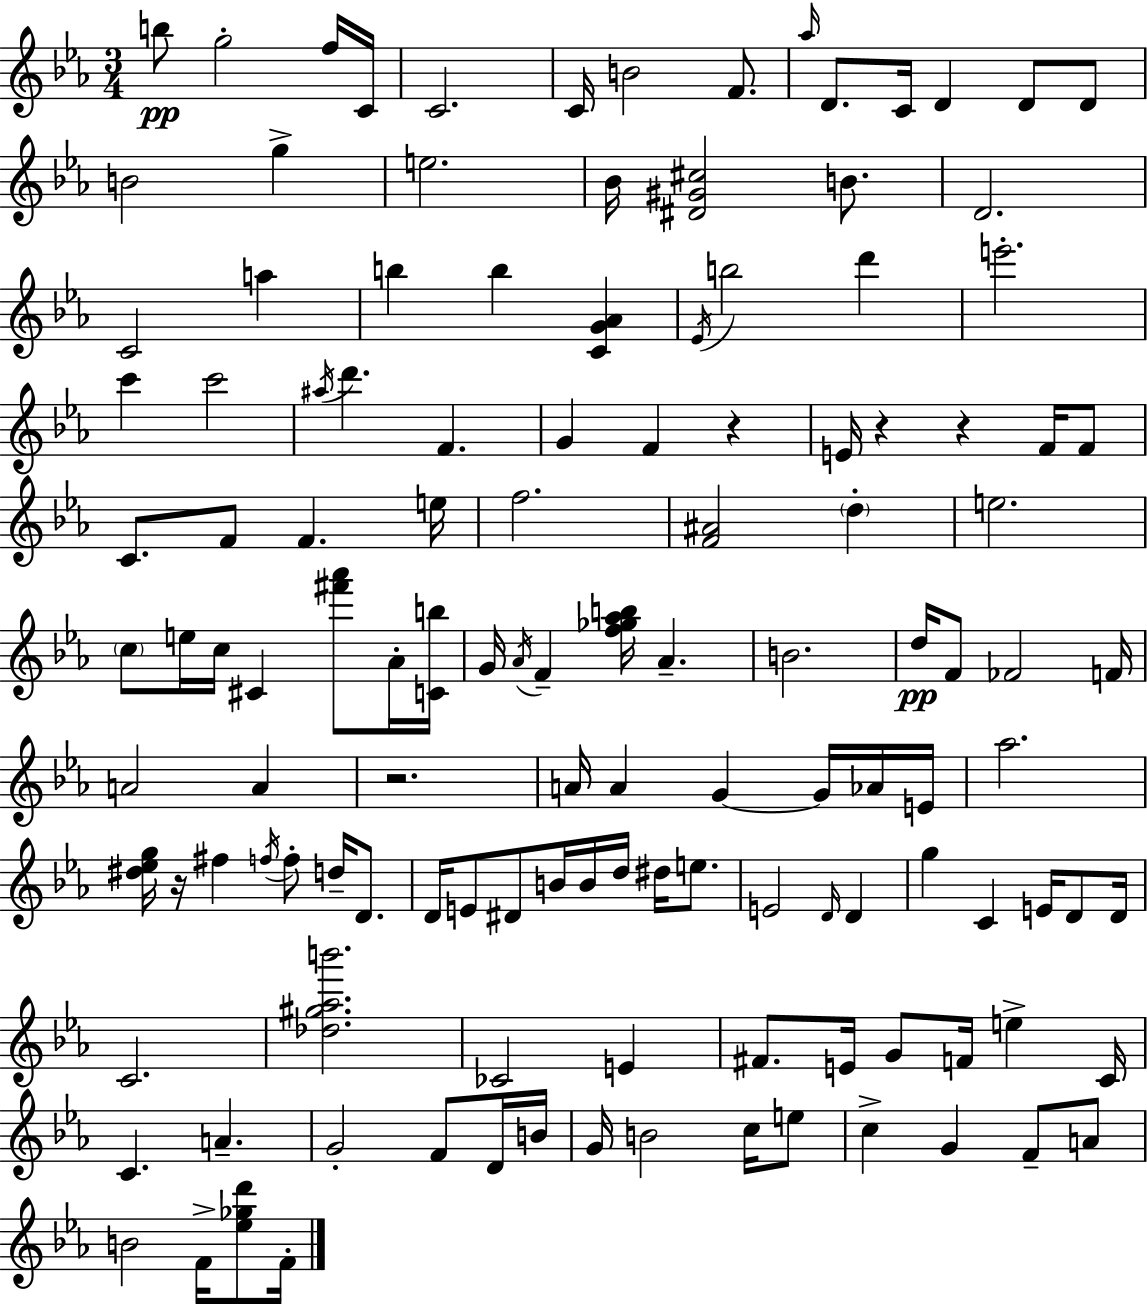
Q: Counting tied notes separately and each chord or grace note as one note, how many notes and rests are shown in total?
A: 129